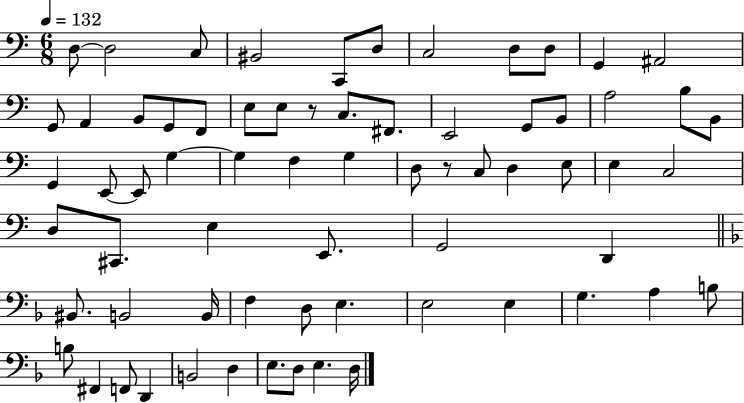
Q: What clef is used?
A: bass